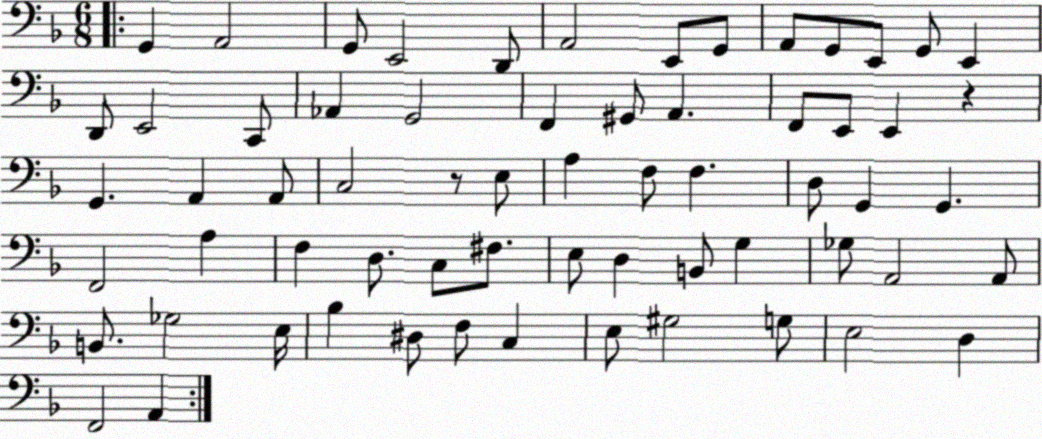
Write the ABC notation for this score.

X:1
T:
M:6/8
L:1/8
K:F clef=bass
|: G,,2 A,,4 | G,, E,,4 D,, | A,,4 E,, G,, | A,, G,, E,, G,, E,,2 |
D,, E,,4 C,, | _A,,2 G,,4 | F,,2 ^G,, A,,3 | F,, E,, E,,2 z2 |
G,,3 A,,2 A,, | C,4 z E, | A,2 F, F,3 | D, G,,2 G,,3 |
F,,4 A,2 | F,2 D,3/2 C, ^F,3/2 | E, D,2 =B,, G,2 | _G, A,,4 A,, |
=B,,3/2 _G,4 E,/2 | B,2 ^D, F, C,2 | E, ^G,4 =G, | E,4 D,2 |
F,,4 A,,2 :|